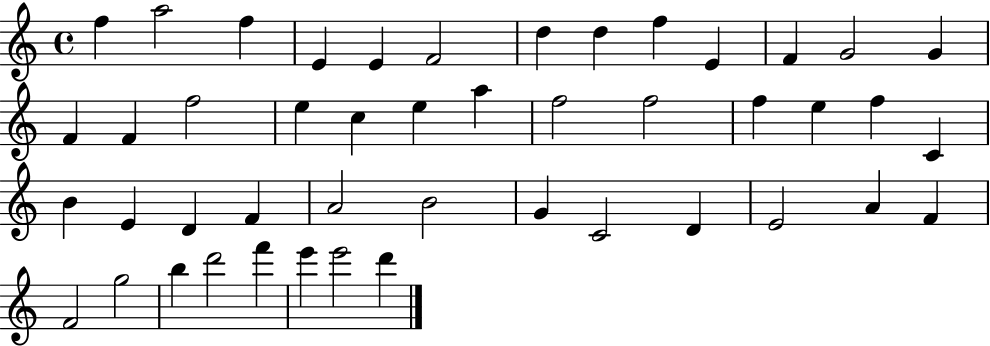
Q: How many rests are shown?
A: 0